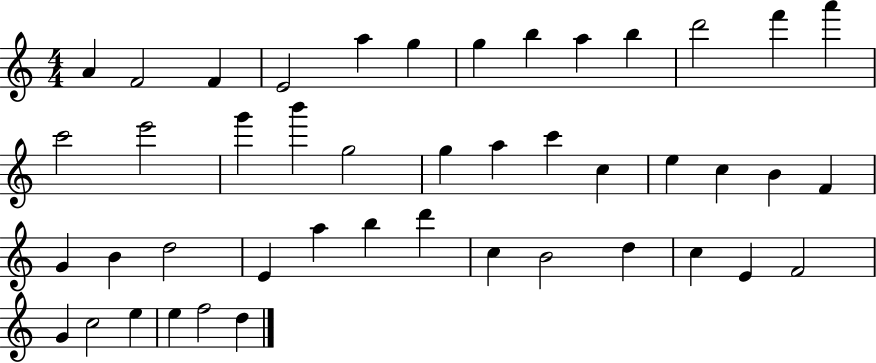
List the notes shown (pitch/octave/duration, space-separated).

A4/q F4/h F4/q E4/h A5/q G5/q G5/q B5/q A5/q B5/q D6/h F6/q A6/q C6/h E6/h G6/q B6/q G5/h G5/q A5/q C6/q C5/q E5/q C5/q B4/q F4/q G4/q B4/q D5/h E4/q A5/q B5/q D6/q C5/q B4/h D5/q C5/q E4/q F4/h G4/q C5/h E5/q E5/q F5/h D5/q